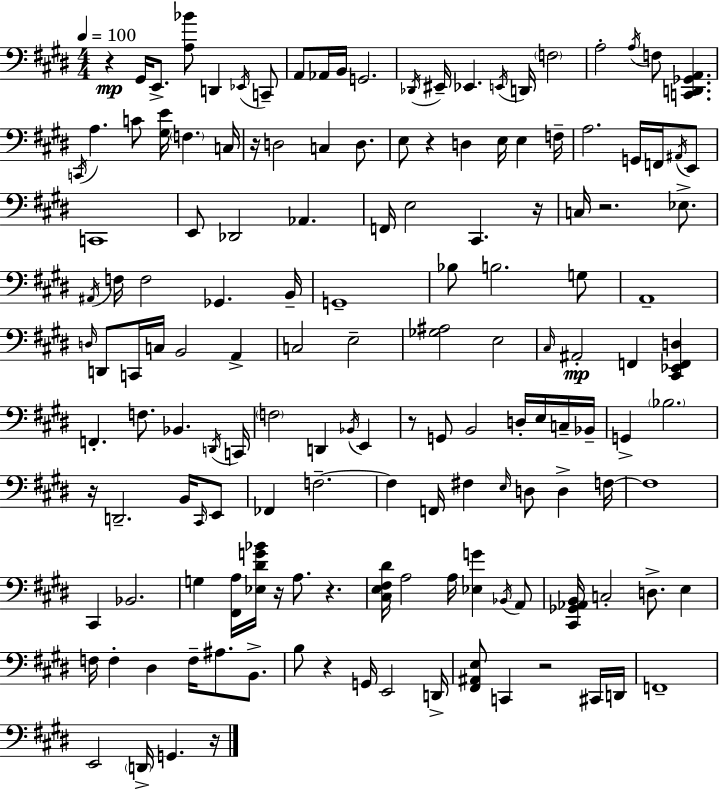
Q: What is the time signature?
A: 4/4